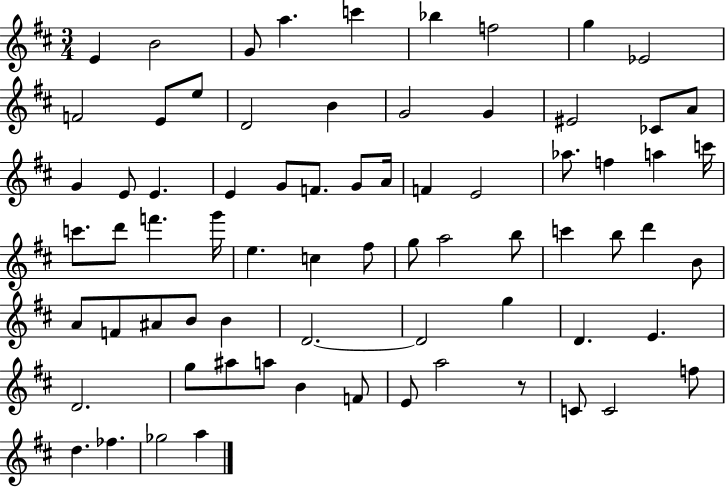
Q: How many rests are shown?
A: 1